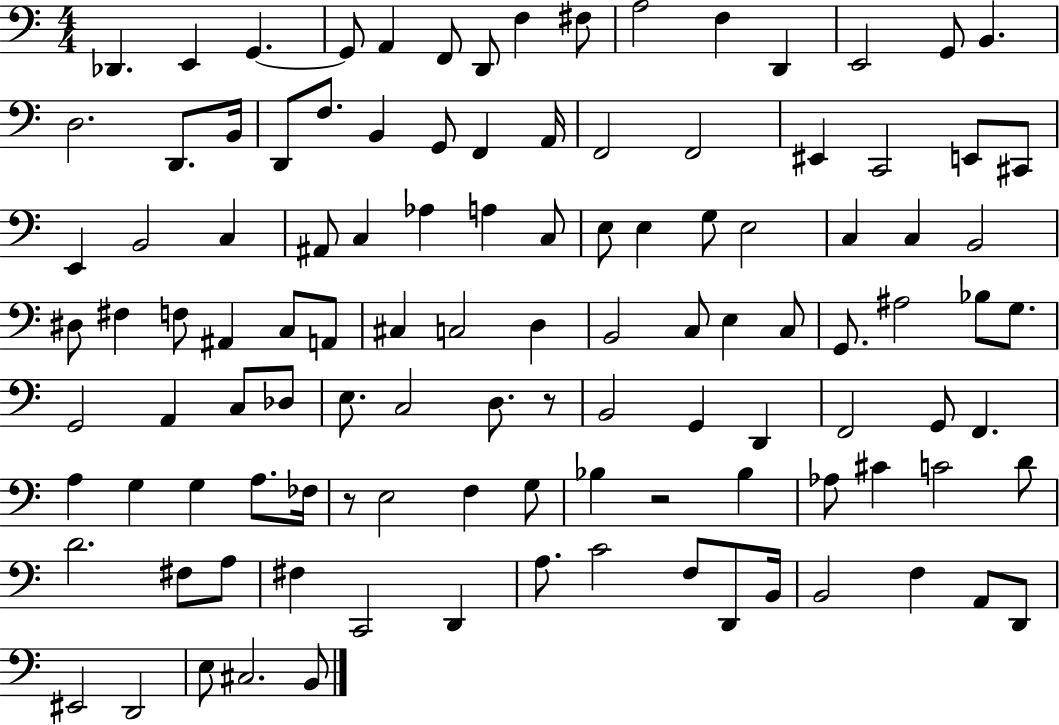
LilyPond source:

{
  \clef bass
  \numericTimeSignature
  \time 4/4
  \key c \major
  des,4. e,4 g,4.~ | g,8 a,4 f,8 d,8 f4 fis8 | a2 f4 d,4 | e,2 g,8 b,4. | \break d2. d,8. b,16 | d,8 f8. b,4 g,8 f,4 a,16 | f,2 f,2 | eis,4 c,2 e,8 cis,8 | \break e,4 b,2 c4 | ais,8 c4 aes4 a4 c8 | e8 e4 g8 e2 | c4 c4 b,2 | \break dis8 fis4 f8 ais,4 c8 a,8 | cis4 c2 d4 | b,2 c8 e4 c8 | g,8. ais2 bes8 g8. | \break g,2 a,4 c8 des8 | e8. c2 d8. r8 | b,2 g,4 d,4 | f,2 g,8 f,4. | \break a4 g4 g4 a8. fes16 | r8 e2 f4 g8 | bes4 r2 bes4 | aes8 cis'4 c'2 d'8 | \break d'2. fis8 a8 | fis4 c,2 d,4 | a8. c'2 f8 d,8 b,16 | b,2 f4 a,8 d,8 | \break eis,2 d,2 | e8 cis2. b,8 | \bar "|."
}